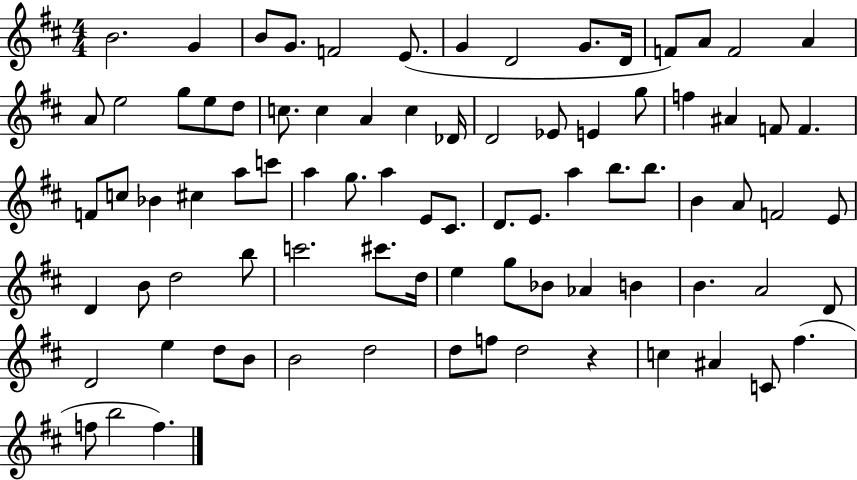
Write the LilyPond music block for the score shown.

{
  \clef treble
  \numericTimeSignature
  \time 4/4
  \key d \major
  b'2. g'4 | b'8 g'8. f'2 e'8.( | g'4 d'2 g'8. d'16 | f'8) a'8 f'2 a'4 | \break a'8 e''2 g''8 e''8 d''8 | c''8. c''4 a'4 c''4 des'16 | d'2 ees'8 e'4 g''8 | f''4 ais'4 f'8 f'4. | \break f'8 c''8 bes'4 cis''4 a''8 c'''8 | a''4 g''8. a''4 e'8 cis'8. | d'8. e'8. a''4 b''8. b''8. | b'4 a'8 f'2 e'8 | \break d'4 b'8 d''2 b''8 | c'''2. cis'''8. d''16 | e''4 g''8 bes'8 aes'4 b'4 | b'4. a'2 d'8 | \break d'2 e''4 d''8 b'8 | b'2 d''2 | d''8 f''8 d''2 r4 | c''4 ais'4 c'8 fis''4.( | \break f''8 b''2 f''4.) | \bar "|."
}